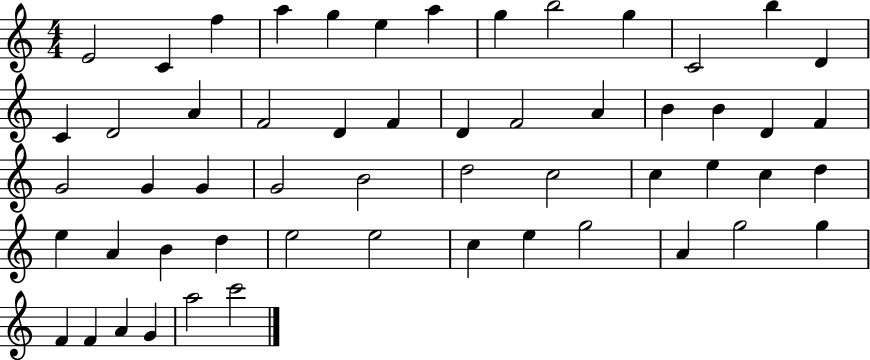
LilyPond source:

{
  \clef treble
  \numericTimeSignature
  \time 4/4
  \key c \major
  e'2 c'4 f''4 | a''4 g''4 e''4 a''4 | g''4 b''2 g''4 | c'2 b''4 d'4 | \break c'4 d'2 a'4 | f'2 d'4 f'4 | d'4 f'2 a'4 | b'4 b'4 d'4 f'4 | \break g'2 g'4 g'4 | g'2 b'2 | d''2 c''2 | c''4 e''4 c''4 d''4 | \break e''4 a'4 b'4 d''4 | e''2 e''2 | c''4 e''4 g''2 | a'4 g''2 g''4 | \break f'4 f'4 a'4 g'4 | a''2 c'''2 | \bar "|."
}